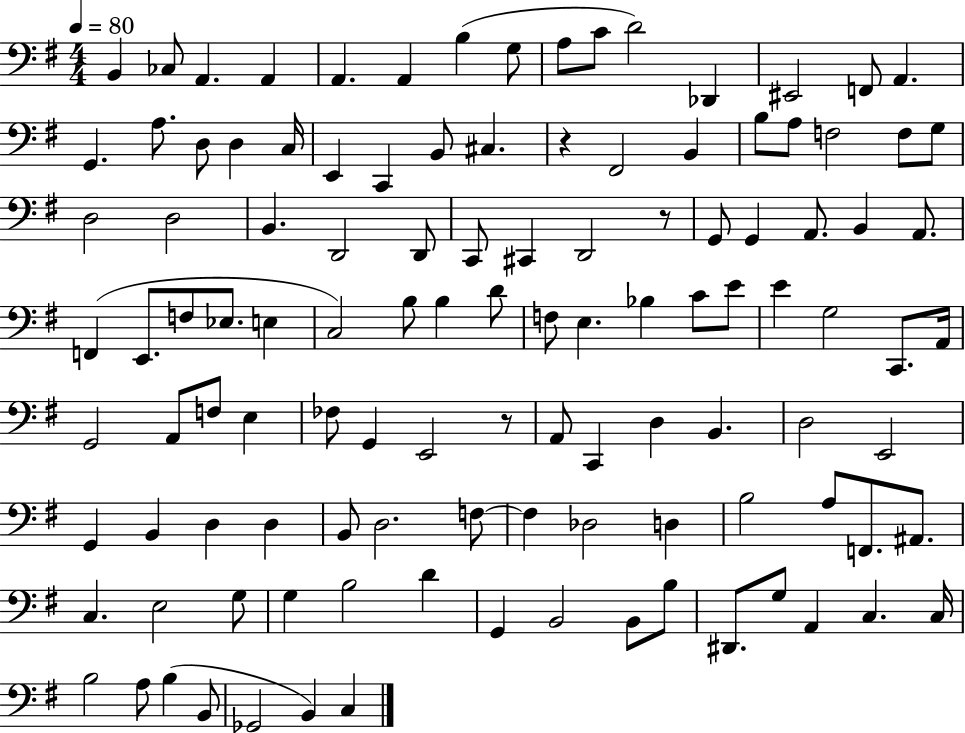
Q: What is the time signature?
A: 4/4